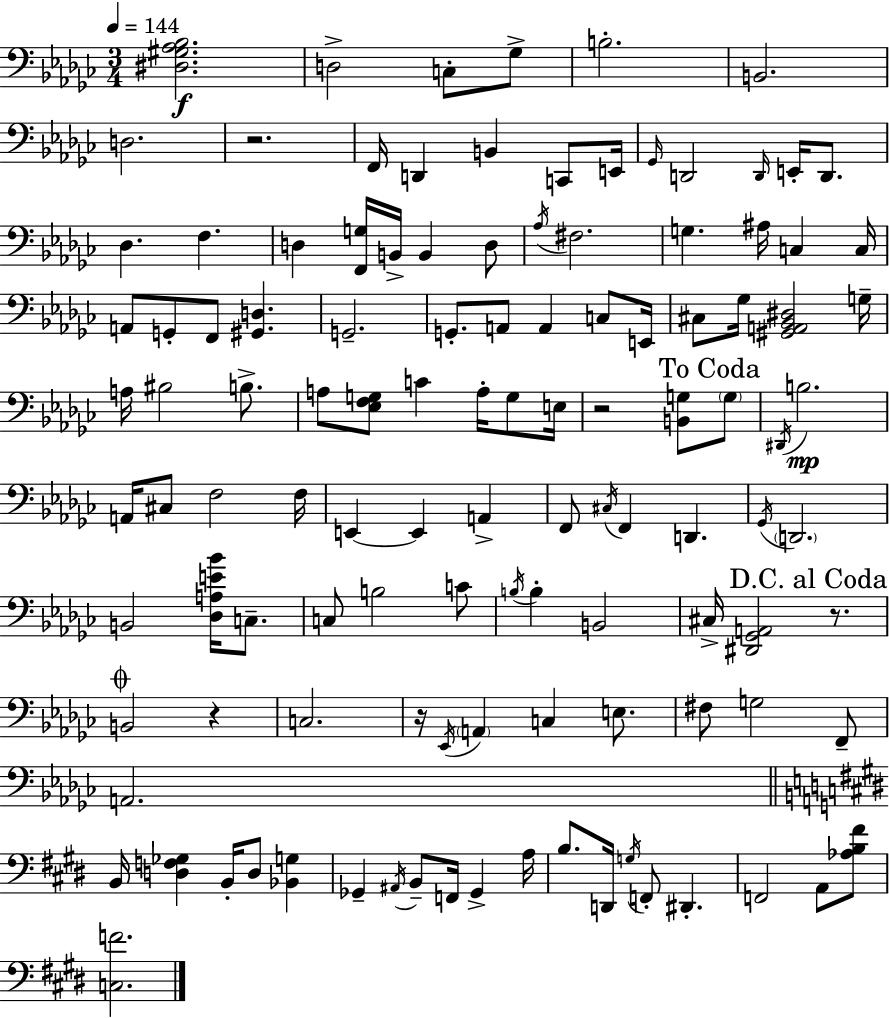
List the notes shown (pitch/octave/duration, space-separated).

[D#3,G#3,Ab3,Bb3]/h. D3/h C3/e Gb3/e B3/h. B2/h. D3/h. R/h. F2/s D2/q B2/q C2/e E2/s {Gb2/s} D2/h {D2/s} E2/s D2/e. Db3/q. F3/q. D3/q [F2,G3]/s B2/s B2/q D3/e {Ab3/s} F#3/h. G3/q. A#3/s C3/q C3/s A2/e G2/e F2/e [G#2,D3]/q. G2/h. G2/e. A2/e A2/q C3/e E2/s C#3/e Gb3/s [G#2,A2,Bb2,D#3]/h G3/s A3/s B#3/h B3/e. A3/e [Eb3,F3,G3]/e C4/q A3/s G3/e E3/s R/h [B2,G3]/e G3/e {D#2/s} B3/h. A2/s C#3/e F3/h F3/s E2/q E2/q A2/q F2/e {C#3/s} F2/q D2/q. {Gb2/s} D2/h. B2/h [Db3,A3,E4,Bb4]/s C3/e. C3/e B3/h C4/e {B3/s} B3/q B2/h C#3/s [D#2,Gb2,A2]/h R/e. B2/h R/q C3/h. R/s {Eb2/s} A2/q C3/q E3/e. F#3/e G3/h F2/e A2/h. B2/s [D3,F3,Gb3]/q B2/s D3/e [Bb2,G3]/q Gb2/q {A#2/s} B2/e F2/s Gb2/q A3/s B3/e. D2/s {G3/s} F2/e D#2/q. F2/h A2/e [Ab3,B3,F#4]/e [C3,F4]/h.